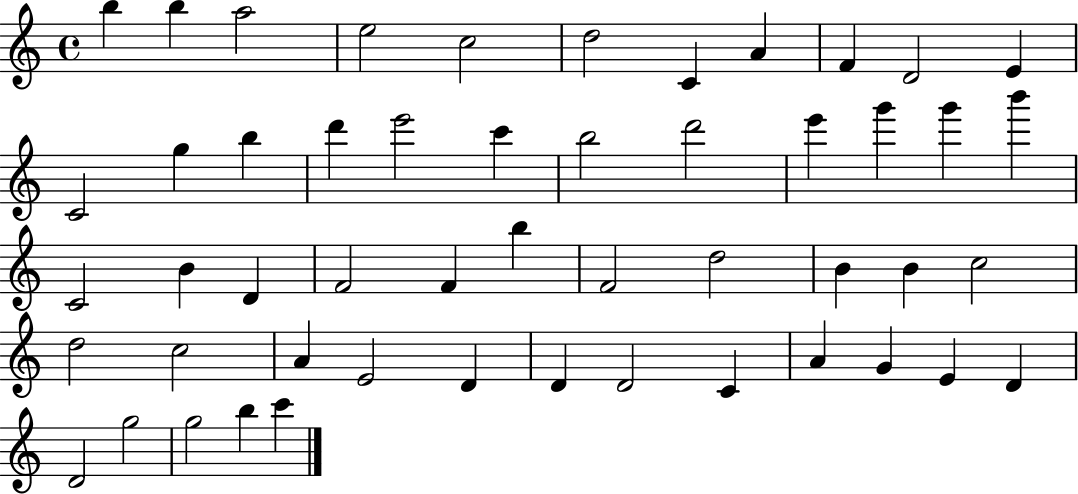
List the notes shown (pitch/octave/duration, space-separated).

B5/q B5/q A5/h E5/h C5/h D5/h C4/q A4/q F4/q D4/h E4/q C4/h G5/q B5/q D6/q E6/h C6/q B5/h D6/h E6/q G6/q G6/q B6/q C4/h B4/q D4/q F4/h F4/q B5/q F4/h D5/h B4/q B4/q C5/h D5/h C5/h A4/q E4/h D4/q D4/q D4/h C4/q A4/q G4/q E4/q D4/q D4/h G5/h G5/h B5/q C6/q